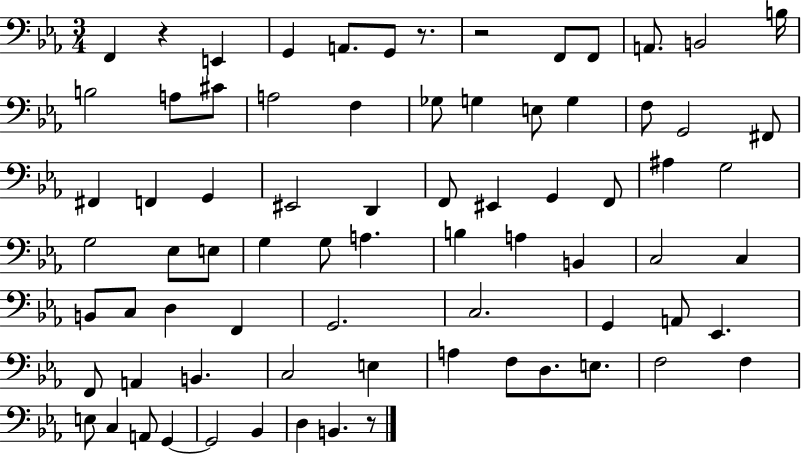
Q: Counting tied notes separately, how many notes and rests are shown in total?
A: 76